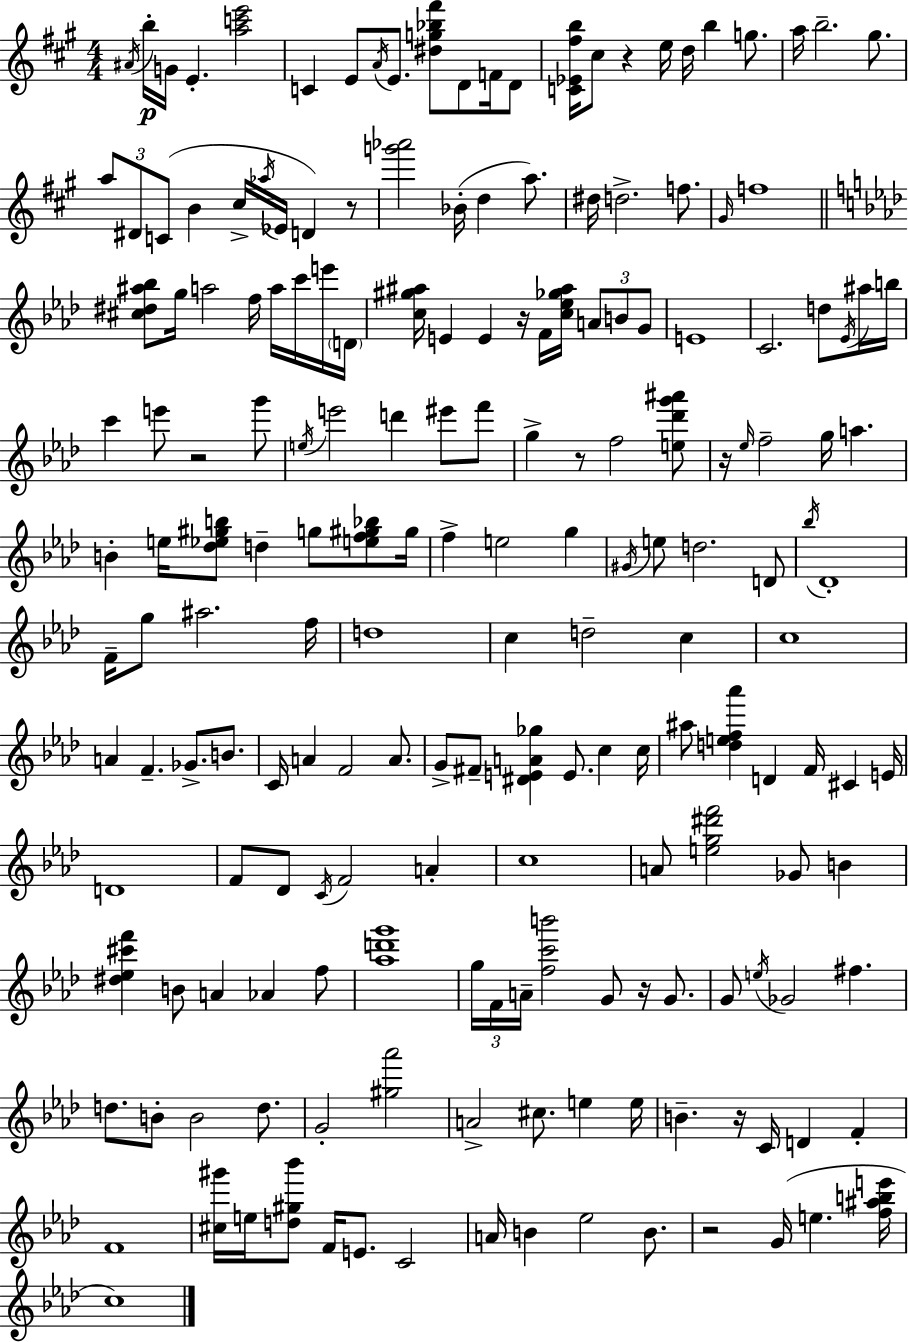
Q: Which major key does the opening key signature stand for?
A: A major